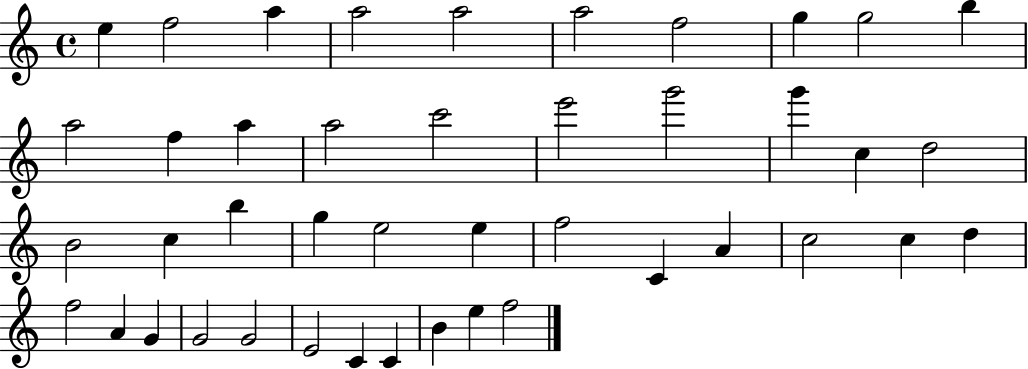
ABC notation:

X:1
T:
M:C
L:1/8
K:C
e2 f4 a2 | a4 a4 | a4 f4 | g2 g4 b2 |
a4 f2 a2 | a4 c'4 | e'4 g'4 | g'2 c2 d4 |
B4 c2 b2 | g2 e4 e2 | f4 C2 A2 | c4 c2 d2 |
f4 A2 G2 | G4 G4 | E4 C2 C2 | B2 e2 f4 |]